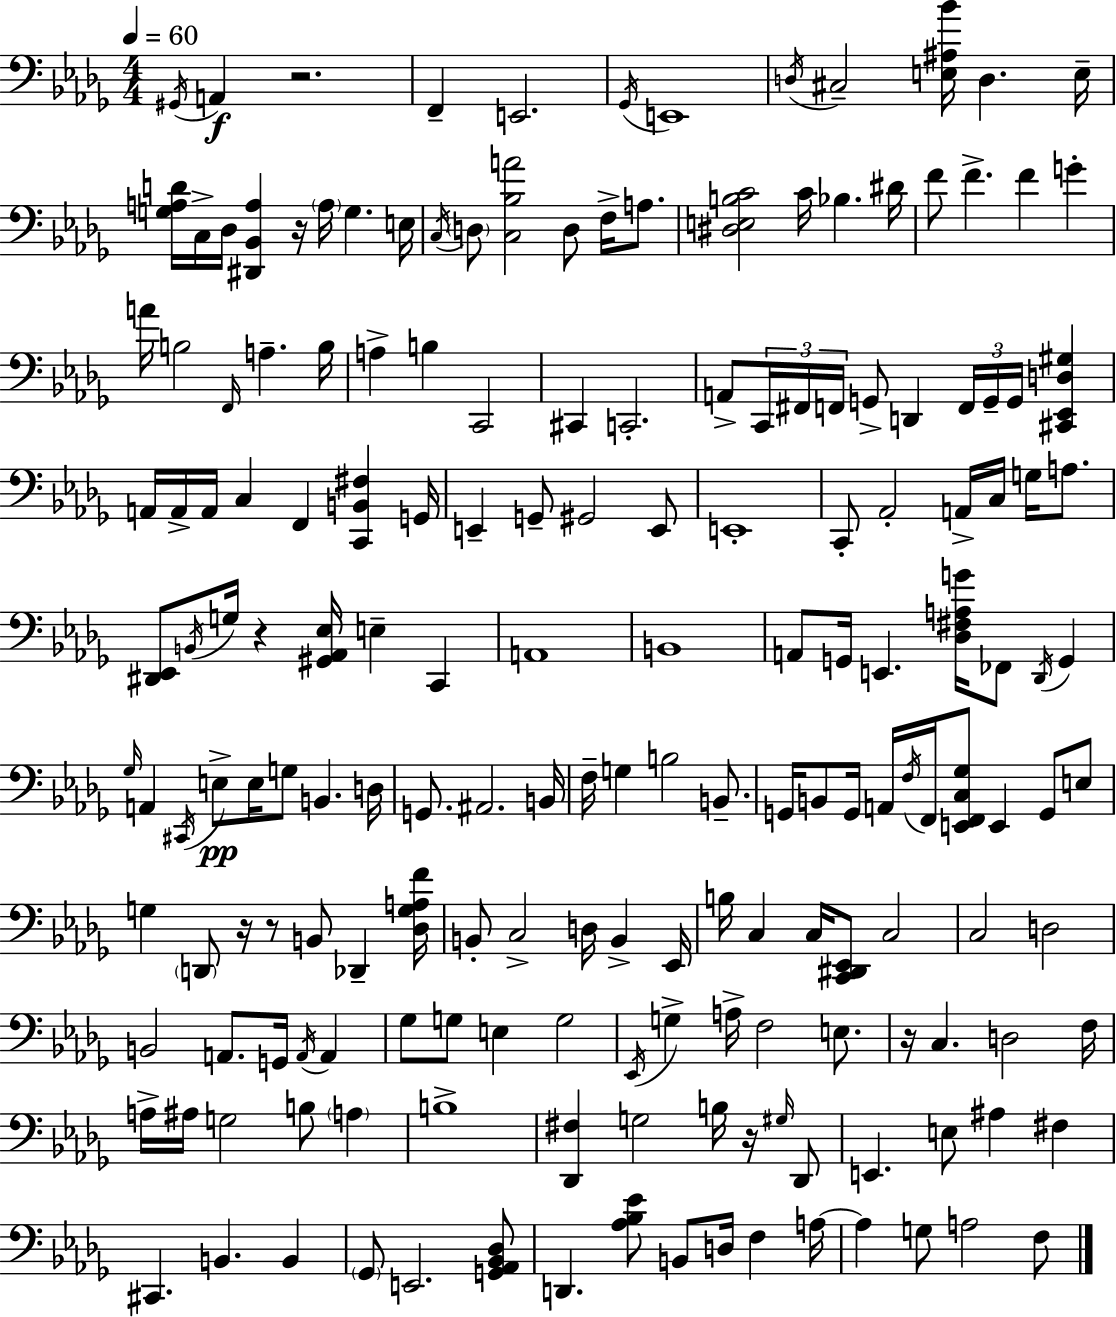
X:1
T:
M:4/4
L:1/8
Q:1/4=60
K:Bbm clef=bass
{/^G,,/2} !f!=A,,2 z6 | !tenuto!F,,2 =E,,6 | {/G,,/2} =E,,8 | {/=D,/2} !tenuto!^C,4 [=E,^A,B]/2 =D,3 !tenuto!=E,/2 |
[=G,=A,=D]/2 !accent!C,/2 _D,/2 [^D,,B,,=A,]2 z/2 =A,/2 =G,3 =E,/2 | {/C,/2} =D, [C,B,=A]4 =D, !accent!F,/2 =A,3/2 | [^D,=E,=B,C]4 C/2 _B,3 ^D/2 | F !accent!F3 F2 .=G2 |
=A/2 =B,4 {F,,/2} !tenuto!=A,3 =B,/2 | !accent!=A,2 =B,2 C,,4 | ^C,,2 .=C,,6 | !accent!=A,, (3C,,/2 ^F,,/2 =F,,/2 !accent!=G,, =D,,2 (3=F,,/2 !tenuto!=G,,/2 =G,,/2 [^C,,E,,=D,^G,]2 |
=A,,/2 !accent!=A,,/2 =A,,/2 C,2 F,,2 [C,,=B,,^F,]2 =G,,/2 | !tenuto!=E,,2 !tenuto!=G,, ^G,,4 =E,, | .=E,,8 | .C,, .A,,4 !accent!=A,,/2 C,/2 =G,/2 =A,3/2 |
[^D,,E,,] {/=B,,/2} =G,/2 z2 [^G,,A,,E,]/2 !tenuto!=E,2 C,,2 | =A,,8 | =B,,8 | =A,, =G,,/2 =E,,3 [D,^F,=A,=G]/2 _F,, {/D,,/2} =G,,2 |
{G,/2} =A,,2 {/^C,,/2} !pp!!accent!=E, =E,/2 =G, =B,,3 =D,/2 | =G,,3/2 ^A,,6 =B,,/2 | !tenuto!F,/2 =G,2 =B,4 !tenuto!=B,,3/2 | =G,,/2 =B,, =G,,/2 =A,,/2 {/F,/2} F,,/2 [=E,,F,,C,_G,] =E,,2 =G,, =E, |
=G,2 =D,, z/2 z =B,, !tenuto!_D,,2 [_D,=G,=A,F]/2 | .=B,, !accent!C,4 =D,/2 !accent!=B,,2 E,,/2 | =B,/2 C,2 C,/2 [C,,^D,,E,,] C,4 | C,4 =D,4 |
=B,,4 =A,,3/2 =G,,/2 {/=A,,/2} =A,,2 | G, =G, =E,2 =G,4 | {/E,,/2} !accent!=G,2 !accent!=A,/2 F,4 =E,3/2 | z/2 C,3 =D,4 F,/2 |
!accent!=A,/2 ^A,/2 =G,4 =B, =A,2 | !accent!=B,8 | [D,,^F,]2 =G,4 =B,/2 z/2 {^G,/2} D,, | =E,,3 =E, ^A,2 ^F,2 |
^C,,3 =B,,3 =B,,2 | G,, =E,,6 [=G,,A,,B,,D,] | =D,,3 [A,B,E] =B,, =D,/2 F,2 =A,/2- | =A,2 =G, =A,4 F, |]